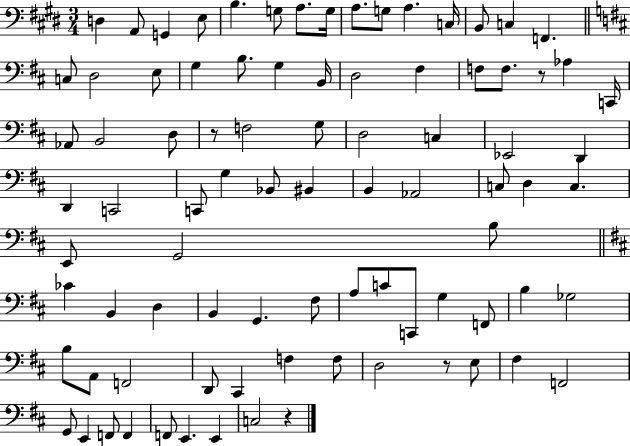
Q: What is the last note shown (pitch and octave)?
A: C3